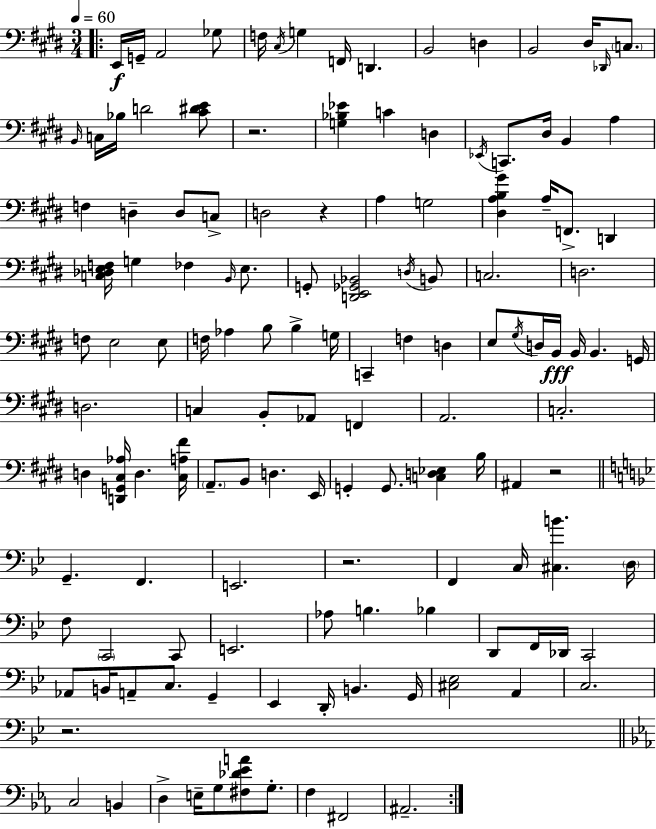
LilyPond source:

{
  \clef bass
  \numericTimeSignature
  \time 3/4
  \key e \major
  \tempo 4 = 60
  \repeat volta 2 { \bar ".|:" e,16\f g,16-- a,2 ges8 | f16 \acciaccatura { cis16 } g4 f,16 d,4. | b,2 d4 | b,2 dis16 \grace { des,16 } \parenthesize c8. | \break \grace { b,16 } c16 bes16 d'2 <cis' dis' e'>8 | r2. | <g bes ees'>4 c'4 d4 | \acciaccatura { ees,16 } c,8. dis16 b,4 a4 | \break f4 d4-- d8 c8-> | d2 r4 | a4 g2 | <dis a b gis'>4 a16-- f,8.-> d,4 | \break <c des e f>16 g4 fes4 \grace { b,16 } e8. | g,8-. <d, e, ges, bes,>2 \acciaccatura { d16 } b,8 | c2. | d2. | \break f8 e2 e8 | f16 aes4 b8 b4-> g16 | c,4-- f4 d4 | e8 \acciaccatura { gis16 } d16 b,16\fff b,16 b,4. g,16 | \break d2. | c4 b,8-. aes,8 f,4 | a,2. | c2.-. | \break d4 <d, g, cis aes>16 d4. <cis a fis'>16 | \parenthesize a,8.-- b,8 d4. e,16 | g,4-. g,8. <c d ees>4 b16 | ais,4 r2 | \break \bar "||" \break \key bes \major g,4.-- f,4. | e,2. | r2. | f,4 c16 <cis b'>4. \parenthesize d16 | \break f8 \parenthesize c,2 c,8 | e,2. | aes8 b4. bes4 | d,8 f,16 des,16 c,2 | \break aes,8 b,16 a,8-- c8. g,4-- | ees,4 d,16-. b,4. g,16 | <cis ees>2 a,4 | c2. | \break r2. | \bar "||" \break \key c \minor c2 b,4 | d4-> e16-- g8 <fis des' ees' a'>8 g8.-. | f4 fis,2 | ais,2.-- | \break }
}